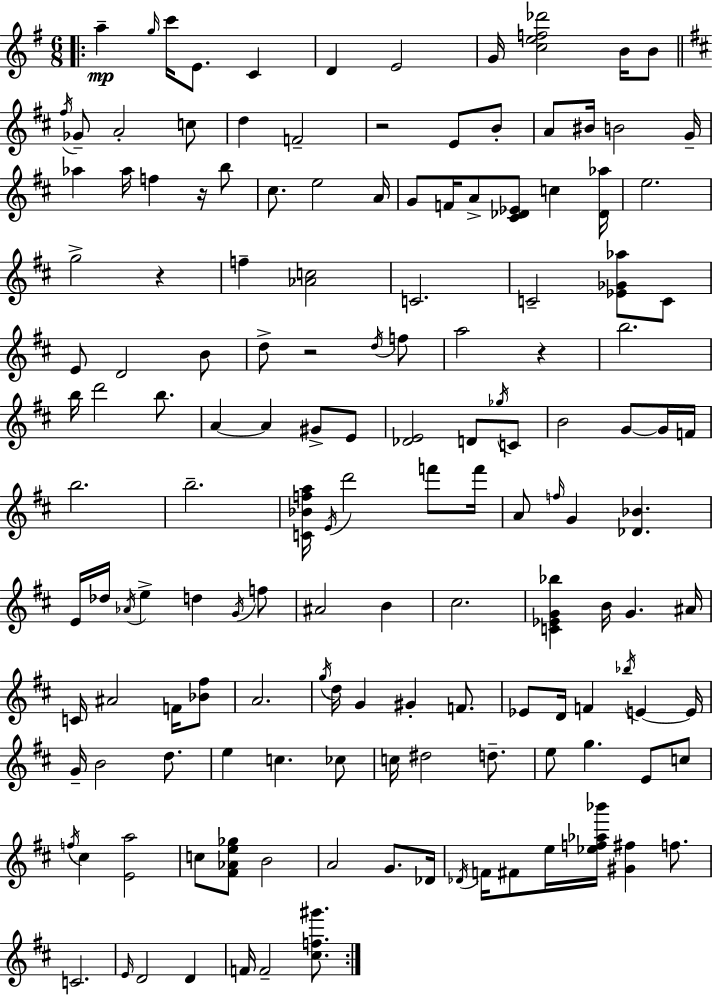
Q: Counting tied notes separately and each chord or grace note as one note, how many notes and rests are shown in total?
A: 149